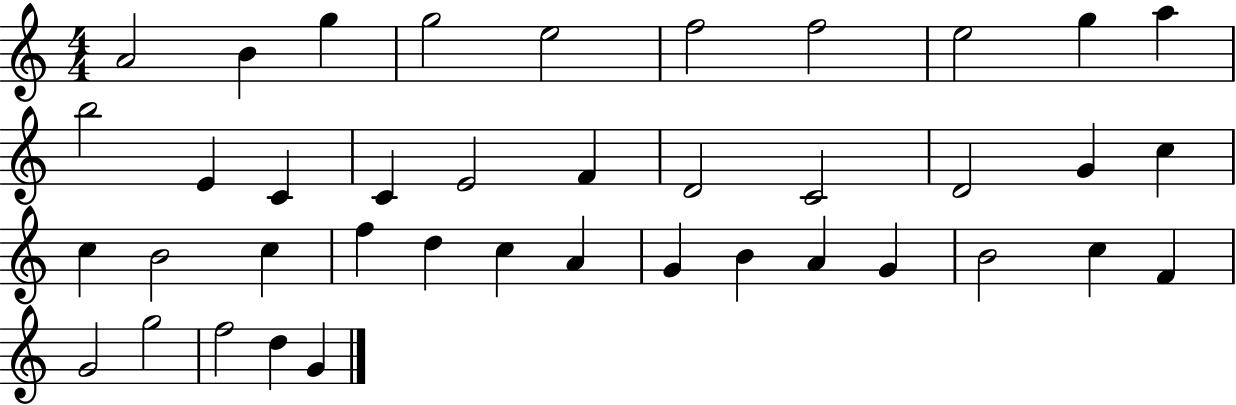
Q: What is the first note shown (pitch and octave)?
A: A4